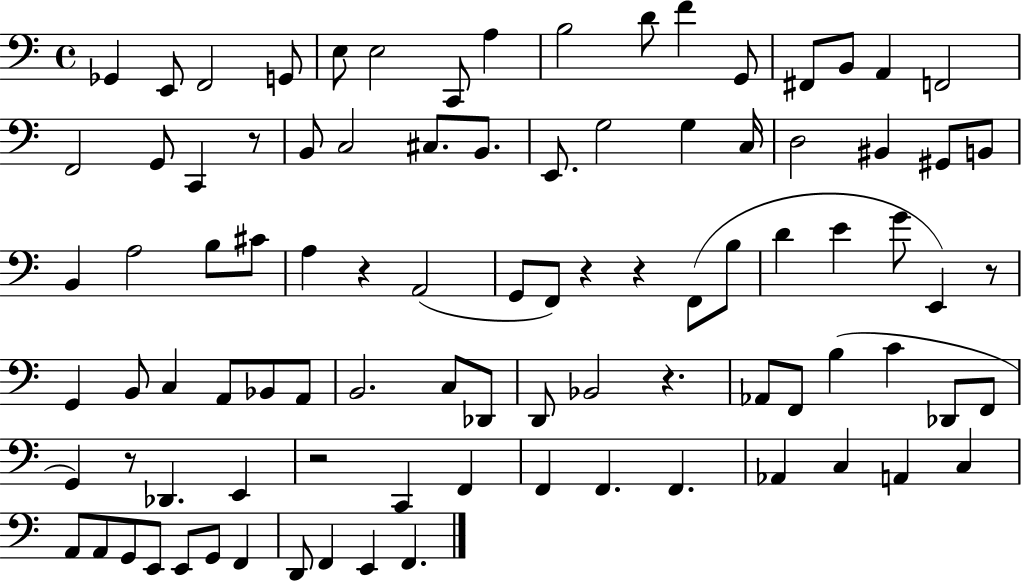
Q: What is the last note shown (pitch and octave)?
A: F2